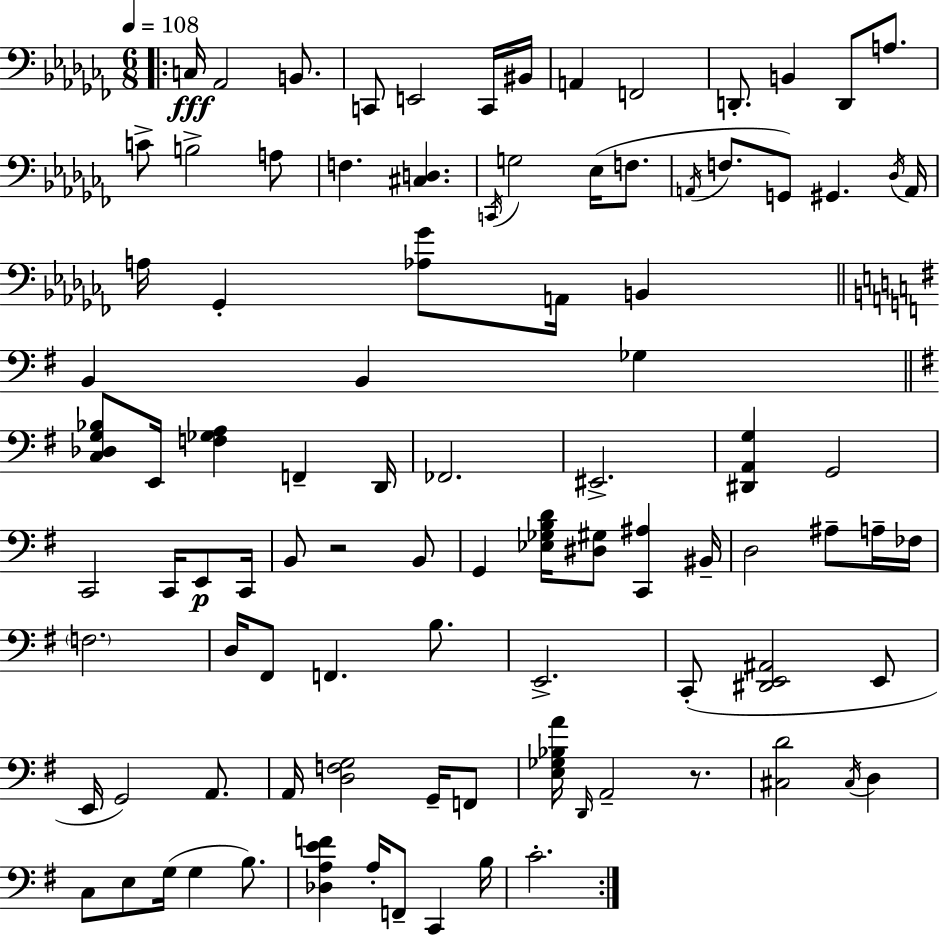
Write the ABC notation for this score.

X:1
T:
M:6/8
L:1/8
Q:1/4=108
K:Abm clef=bass
|: !fff!=C,/2 A,,4 =B,,3/2 | =C,, =E,,4 =C,,/2 ^B,,/2 | =A,,2 =F,,4 | .=D,,3/2 =B,,2 =D,, =A,3/2 |
!accent!=C !accent!=B,4 =A, | =F,3 [^C,=D,]3 | {/=C,,/2} =G,4 (E,/2 =F,3/2 | {/=A,,/2} =F,3/2 =G,,) ^G,,3 {/D,/2} =A,,/2 |
=A,/2 .G,,2 [_A,G] =A,,/2 =B,,2 ||
K:Em clef=bass
B,,2 B,,2 _G,2 ||
K:G clef=bass
[C,_D,G,_B,] E,,/2 [=F,_G,A,]2 !tenuto!=F,,2 =D,,/2 | _F,,6 | !accent!^E,,6 | [^D,,A,,G,]2 G,,4 |
C,,4 C,,/2 !p!E,, C,,/2 | B,, z4 B,, | G,,2 [_E,_G,B,D]/2 [^D,^G,] [C,,^A,]2 !tenuto!^B,,/2 | D,4 !tenuto!^A, !tenuto!=A,/2 _F,/2 |
=F,6 | D,/2 F,, =F,,3 B,3/2 | !accent!E,,6 | (.C,, [^D,,E,,^A,,]4 E,, |
E,,/2 G,,4) A,,3/2 | A,,/2 [D,=F,G,]4 !tenuto!G,,/2 =F,, | [E,_G,_B,A]/2 {D,,/2} !tenuto!A,,4 z3/2 | [^C,D]4 {/^C,/2} D,2 |
C, E, (G,/2 G,2 B,3/2) | [_D,A,E=F]2 .A,/2 !tenuto!=F,, C,,2 B,/2 | .C6 :|